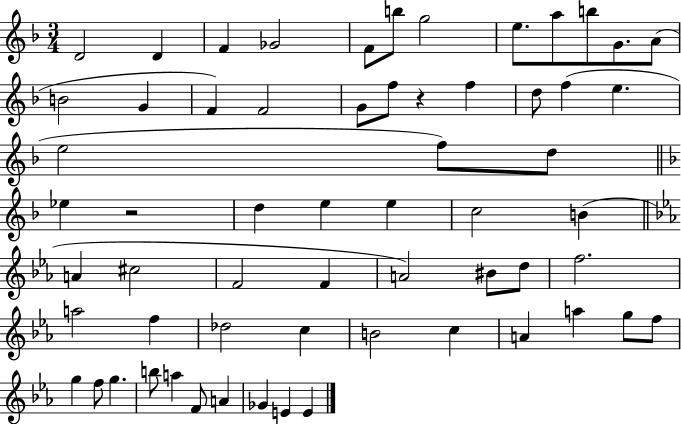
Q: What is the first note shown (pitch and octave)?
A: D4